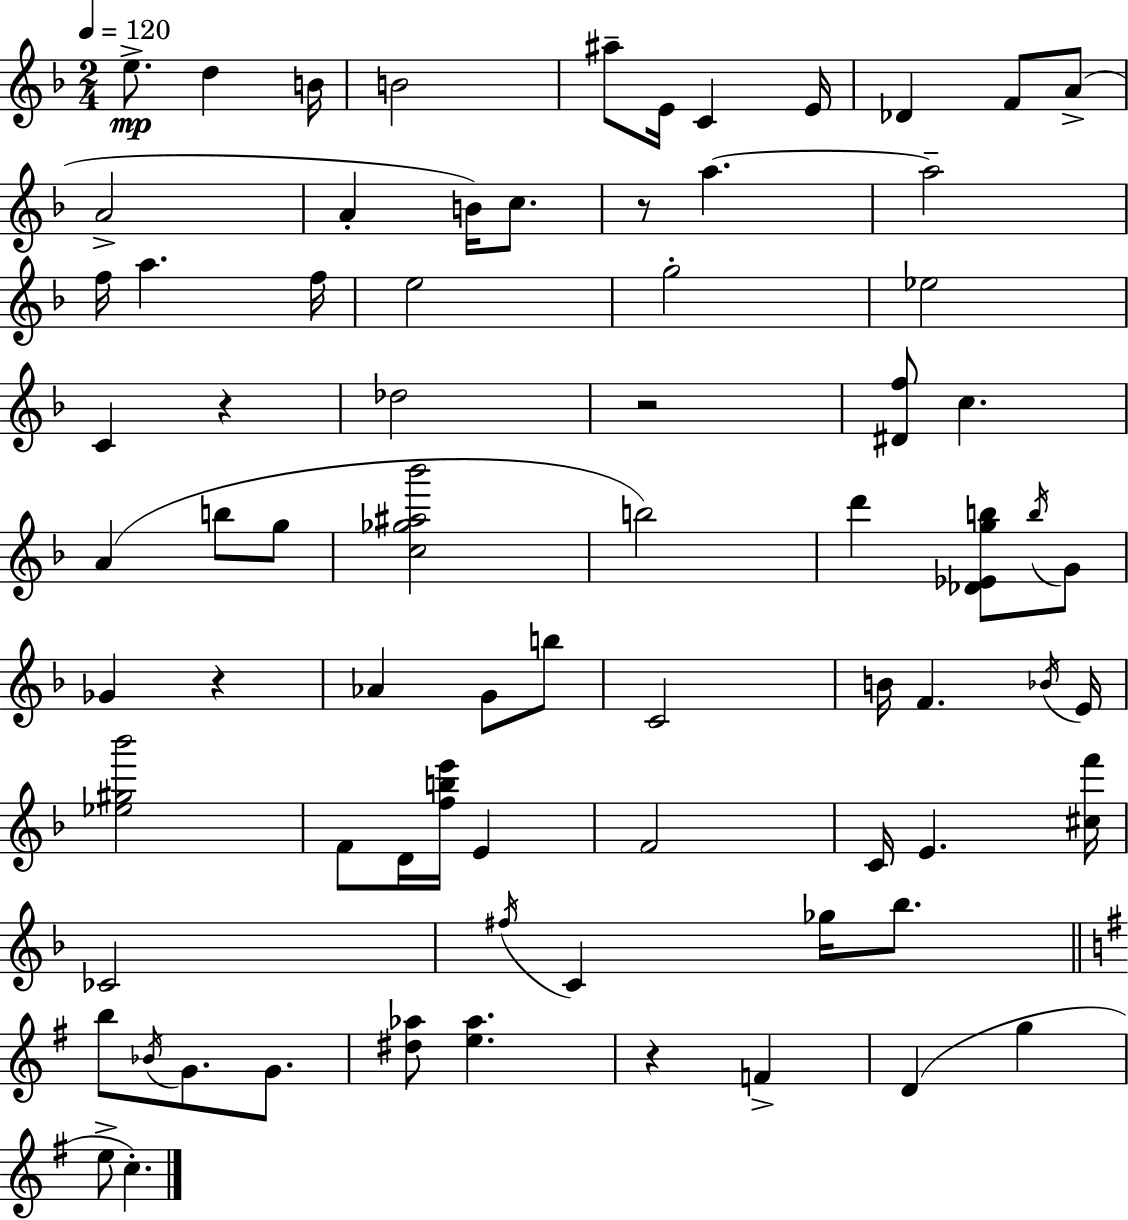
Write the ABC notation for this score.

X:1
T:
M:2/4
L:1/8
Q:1/4=120
K:Dm
!mp!!accent!e3/2 d2 =B/2 | =B4 | !tenuto!^a E/2 C2 E/2 | _D2 F (!accent!A |
!accent!A4 | .A2 =B/2) c3/2 | z a3- | !tenuto!a4 |
f/2 a3 f/2 | e4 | .g4 | _e4 |
C2 z2 | _d4 | z4 | [^Df] c3 |
(A2 =b g | [c_g^ab']4 | =b4) | d'2 [_D_Eg=b] {/=b/2} G |
_G2 z2 | _A2 G =b | C4 | =B/2 F3 {/_B/2} E/2 |
[_e^gb']4 | F D/2 [f=be']/2 E2 | F4 | C/2 E3 [^cf']/2 |
_C4 | {/^f/2} C2 _g/2 b3/2 ||
K:G
b {/_B/2} G3/2 G3/2 | [^d_a] [e_a]3 | z2 !accent!=F2 | (D2 g2 |
!accent!e .c3) |]